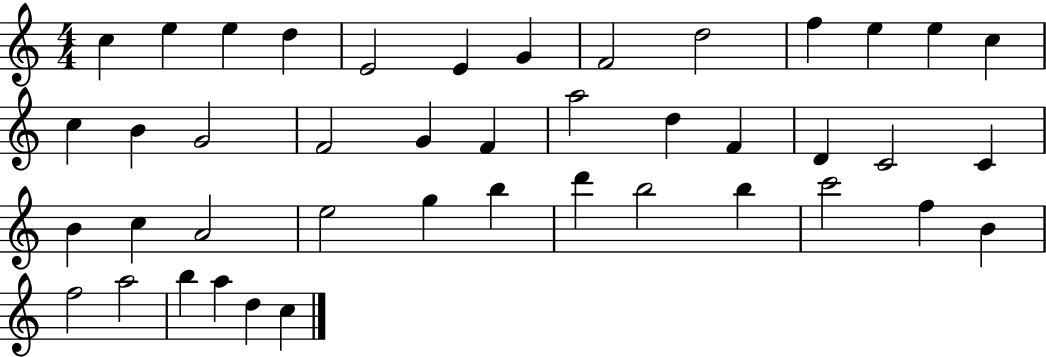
{
  \clef treble
  \numericTimeSignature
  \time 4/4
  \key c \major
  c''4 e''4 e''4 d''4 | e'2 e'4 g'4 | f'2 d''2 | f''4 e''4 e''4 c''4 | \break c''4 b'4 g'2 | f'2 g'4 f'4 | a''2 d''4 f'4 | d'4 c'2 c'4 | \break b'4 c''4 a'2 | e''2 g''4 b''4 | d'''4 b''2 b''4 | c'''2 f''4 b'4 | \break f''2 a''2 | b''4 a''4 d''4 c''4 | \bar "|."
}